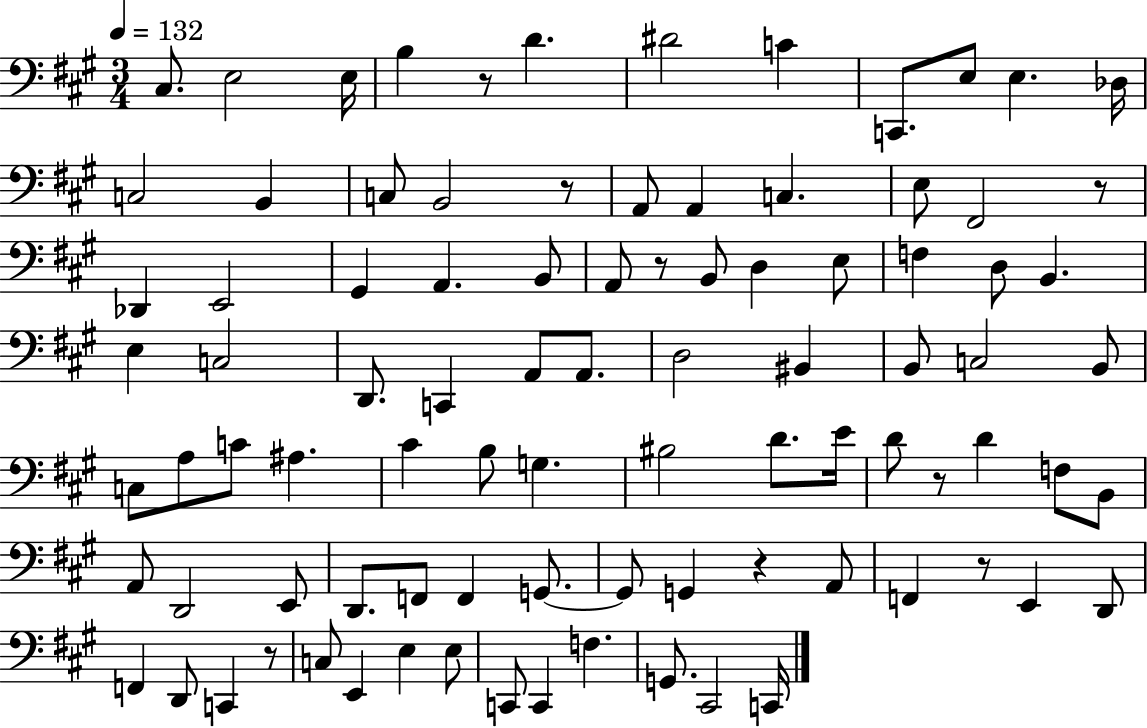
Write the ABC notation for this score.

X:1
T:
M:3/4
L:1/8
Q:1/4=132
K:A clef=bass
C,3/2 E,4 E,/2 | B,2 z D3 | ^D4 =C2 | =C,,3/2 E, E,3 _D,/2 |
=C,4 B,,2 | =C, B,,4 z | A,, A,,2 =C,3 | E, F,,4 z |
_D,,2 E,,4 | G,,2 A,,3 B,, | A,, z B,, D,2 E, | =F,2 D, B,,3 |
E,2 =C,4 | D,,3/2 =C,,2 A,, A,,3/2 | D,4 ^B,,2 | B,, =C,4 B,, |
=C, A, =C ^A,3 | C2 B, =G,3 | ^B,4 D3/2 E/2 | D z D2 =F, B,, |
A,, D,,4 E,, | D,,3/2 =F,, =F,,2 =G,,3/2- | =G,, =G,,2 z2 A,, | =F,,2 z E,,2 D,, |
=F,,2 D,, =C,,2 z | =C, E,,2 E,2 E, | =C,, =C,,2 =F,3 | =G,,3/2 C,,4 =C,,/2 |]